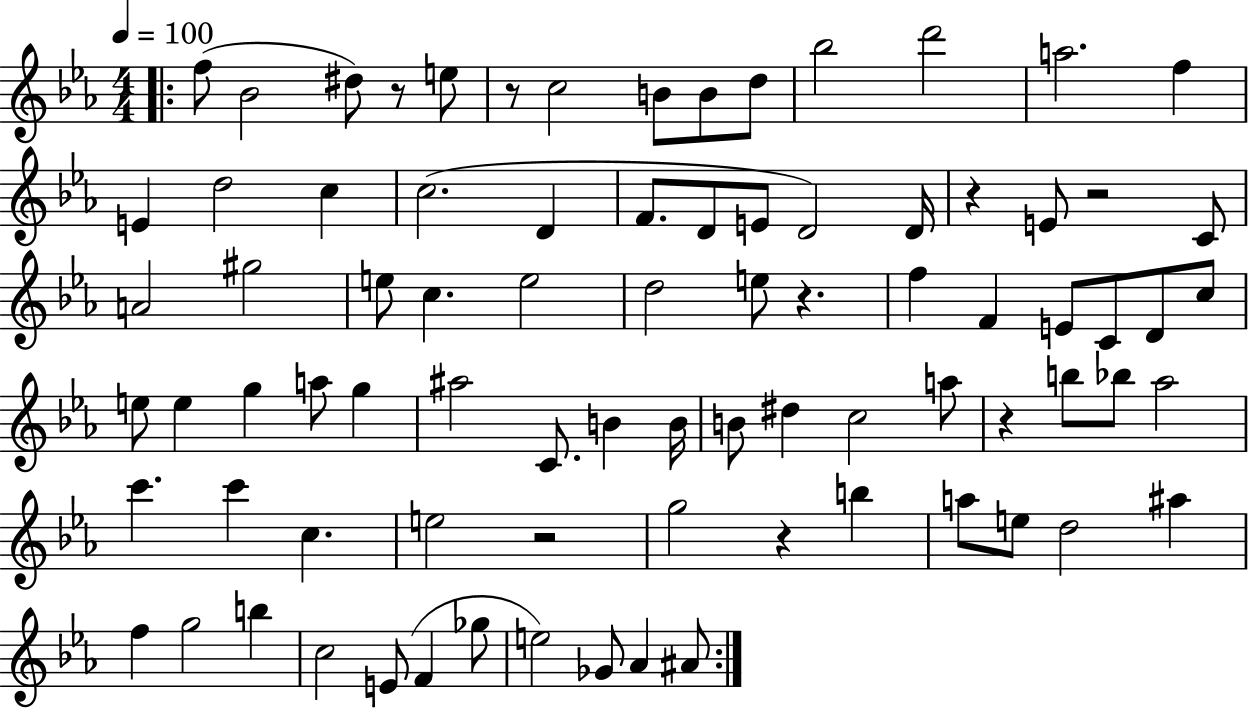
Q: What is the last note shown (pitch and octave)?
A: A#4